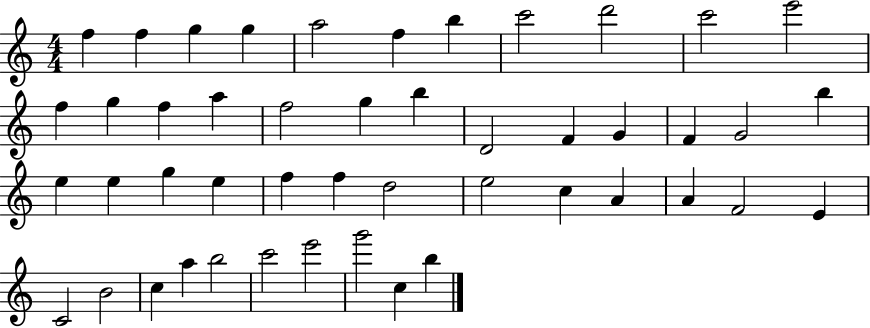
{
  \clef treble
  \numericTimeSignature
  \time 4/4
  \key c \major
  f''4 f''4 g''4 g''4 | a''2 f''4 b''4 | c'''2 d'''2 | c'''2 e'''2 | \break f''4 g''4 f''4 a''4 | f''2 g''4 b''4 | d'2 f'4 g'4 | f'4 g'2 b''4 | \break e''4 e''4 g''4 e''4 | f''4 f''4 d''2 | e''2 c''4 a'4 | a'4 f'2 e'4 | \break c'2 b'2 | c''4 a''4 b''2 | c'''2 e'''2 | g'''2 c''4 b''4 | \break \bar "|."
}